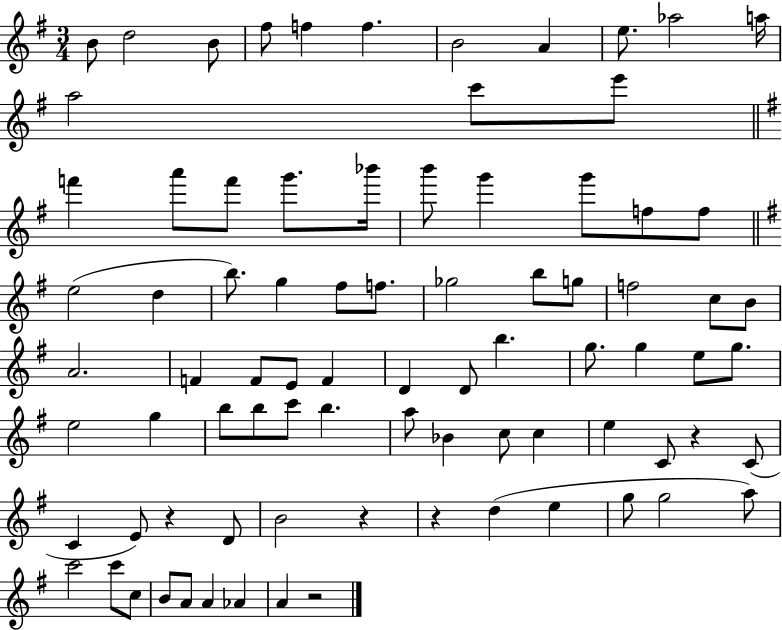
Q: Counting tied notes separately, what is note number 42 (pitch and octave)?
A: D4